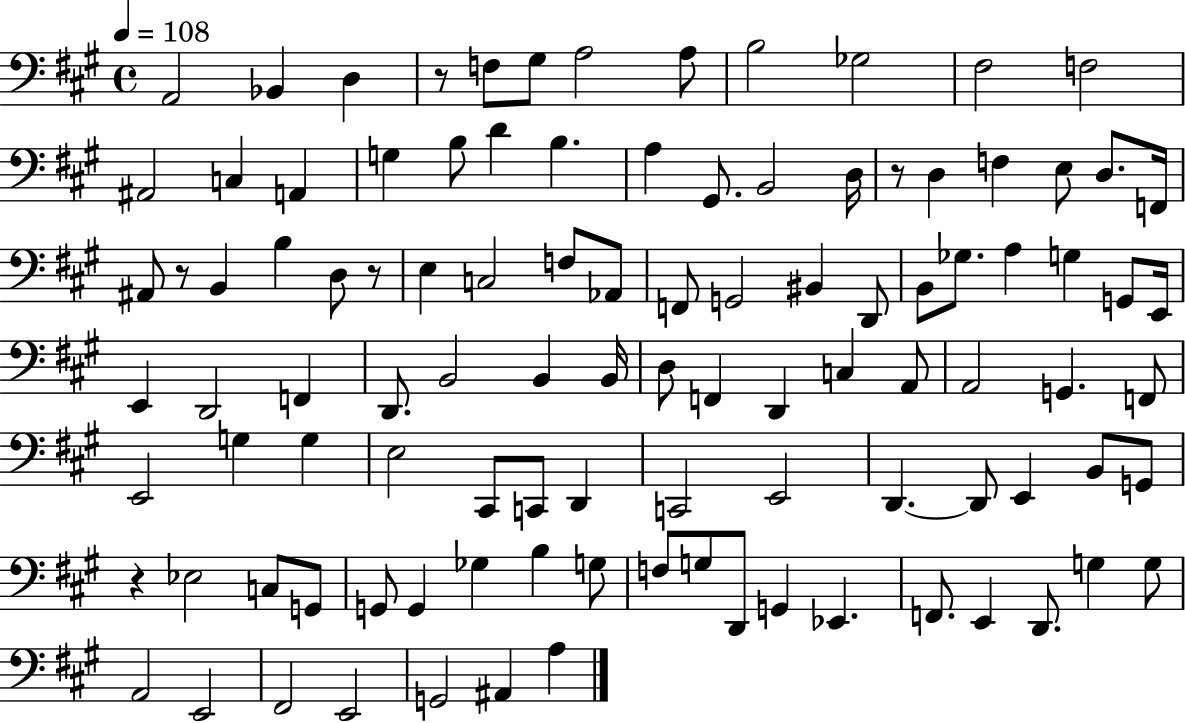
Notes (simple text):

A2/h Bb2/q D3/q R/e F3/e G#3/e A3/h A3/e B3/h Gb3/h F#3/h F3/h A#2/h C3/q A2/q G3/q B3/e D4/q B3/q. A3/q G#2/e. B2/h D3/s R/e D3/q F3/q E3/e D3/e. F2/s A#2/e R/e B2/q B3/q D3/e R/e E3/q C3/h F3/e Ab2/e F2/e G2/h B#2/q D2/e B2/e Gb3/e. A3/q G3/q G2/e E2/s E2/q D2/h F2/q D2/e. B2/h B2/q B2/s D3/e F2/q D2/q C3/q A2/e A2/h G2/q. F2/e E2/h G3/q G3/q E3/h C#2/e C2/e D2/q C2/h E2/h D2/q. D2/e E2/q B2/e G2/e R/q Eb3/h C3/e G2/e G2/e G2/q Gb3/q B3/q G3/e F3/e G3/e D2/e G2/q Eb2/q. F2/e. E2/q D2/e. G3/q G3/e A2/h E2/h F#2/h E2/h G2/h A#2/q A3/q